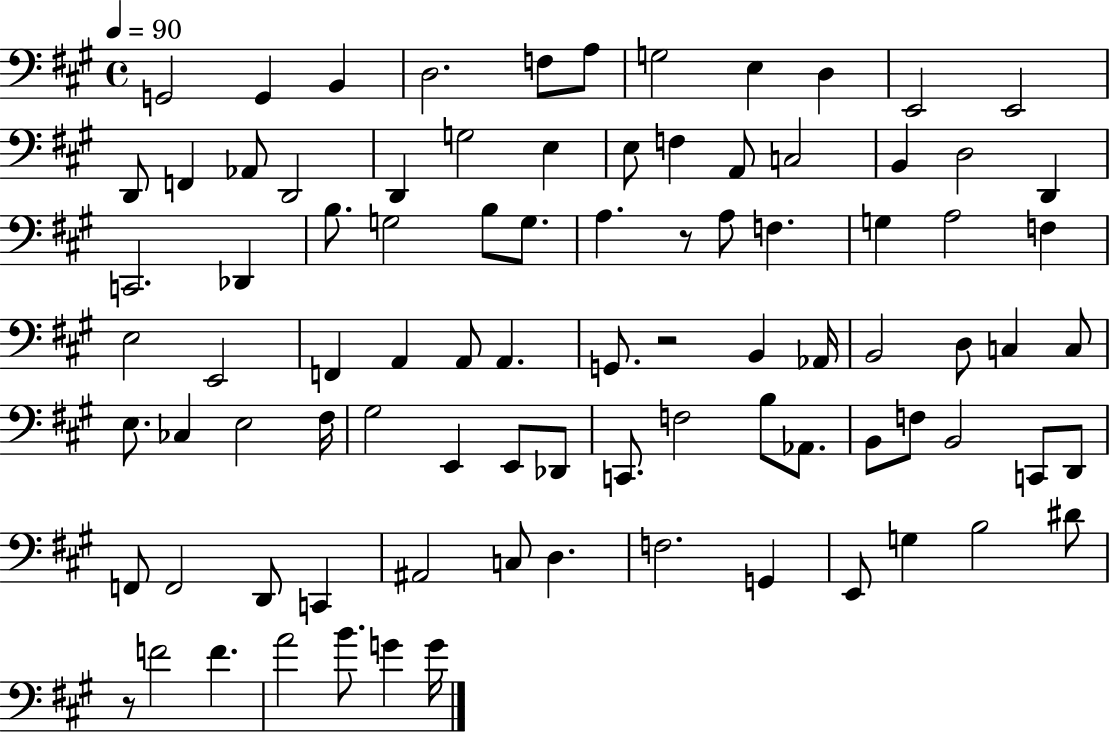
X:1
T:
M:C
L:1/8
Q:1/4=90
K:A clef=bass
=G,,4 =G,,2 B,,2 | D,6 =F, A, | =G,4 E,2 D,2 | E,,4 E,,4 |
D,, =F,,2 _A,, D,,4 | D,,2 =G,4 E,2 | E, =F,2 A,, =C,4 | B,,2 D,4 D,,2 |
=C,,6 _D,,2 | B,3/2 =G,4 B, =G,3/2 | A,3 z A, =F,3 | =G,2 A,4 =F,2 |
E,4 E,,4 | =F,,2 A,,2 A,, A,,3 | =G,,3/2 z4 B,,2 _A,,/2 | B,,4 D, =C,2 =C, |
E,3/2 _C,2 E,4 F,/2 | G,4 E,,2 E,, _D,, | =C,,3/2 =F,4 B, _A,,3/2 | B,, =F, B,,4 =C,, D,, |
=F,, =F,,4 D,, =C,,2 | ^A,,4 =C, D,3 | =F,6 =G,,2 | E,, =G,2 B,4 ^D |
z =F4 =F3 | A4 B3/2 =G2 =G/2 |]